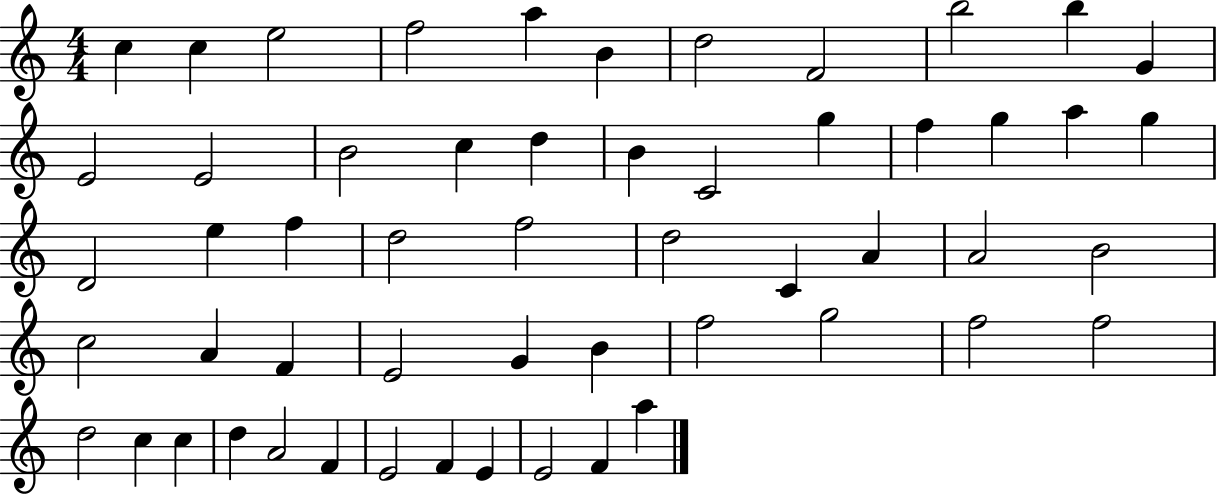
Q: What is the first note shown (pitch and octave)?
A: C5